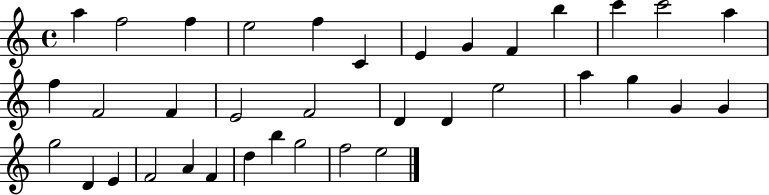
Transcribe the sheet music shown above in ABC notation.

X:1
T:
M:C
L:1/8
K:C
a2 f4 f2 | e4 f2 C2 | E2 G2 F2 b2 | c'2 c'4 a2 |
f2 F4 F2 | E4 F4 | D2 D2 e4 | a2 g2 G2 G2 |
g4 D2 E2 | F4 A2 F2 | d2 b2 g4 | f4 e4 |]